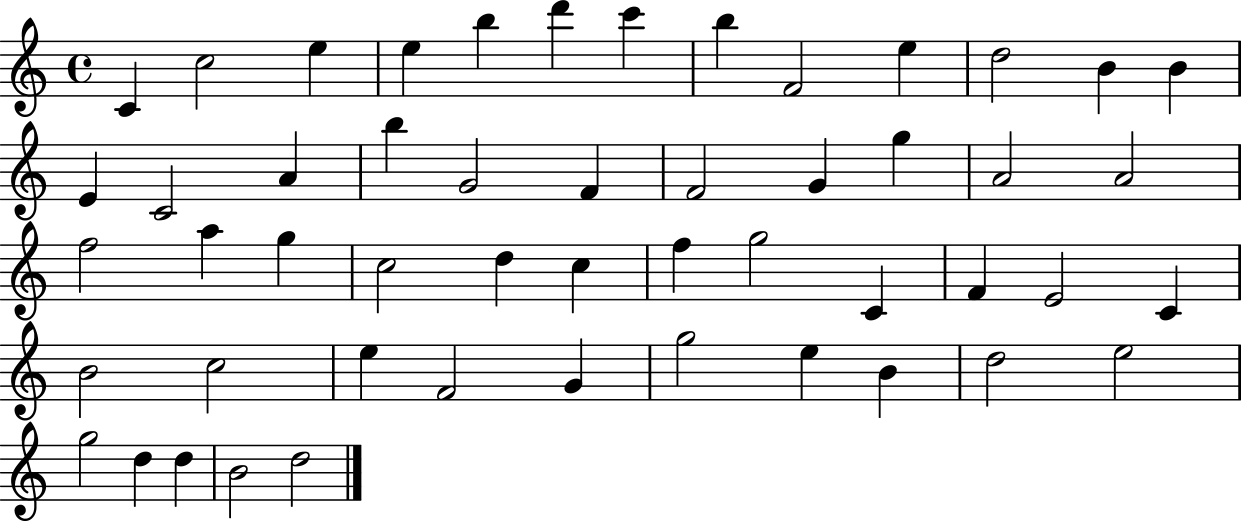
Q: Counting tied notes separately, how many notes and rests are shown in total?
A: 51